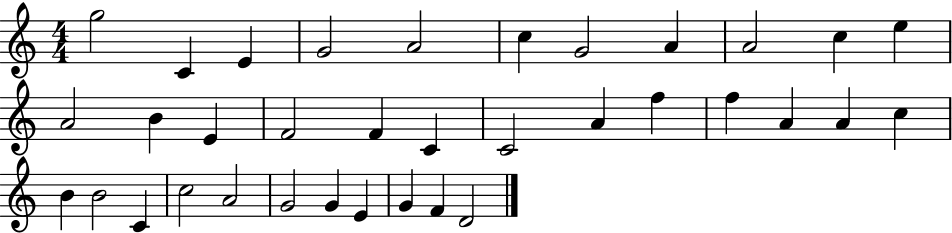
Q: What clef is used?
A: treble